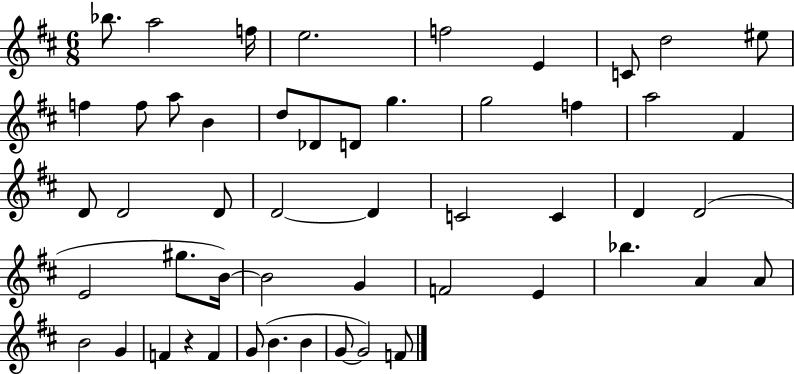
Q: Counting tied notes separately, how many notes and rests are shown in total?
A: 51